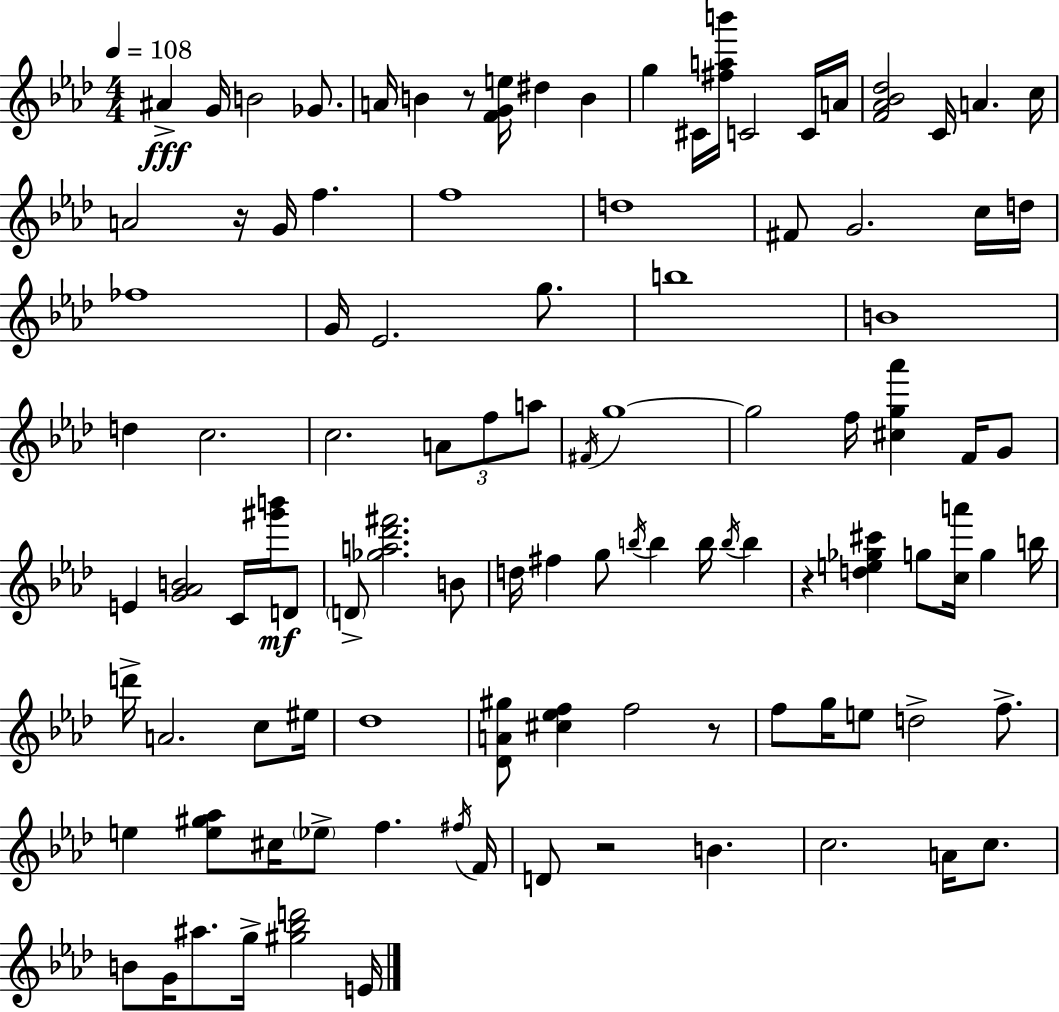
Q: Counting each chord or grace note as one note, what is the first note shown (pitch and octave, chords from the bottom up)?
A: A#4